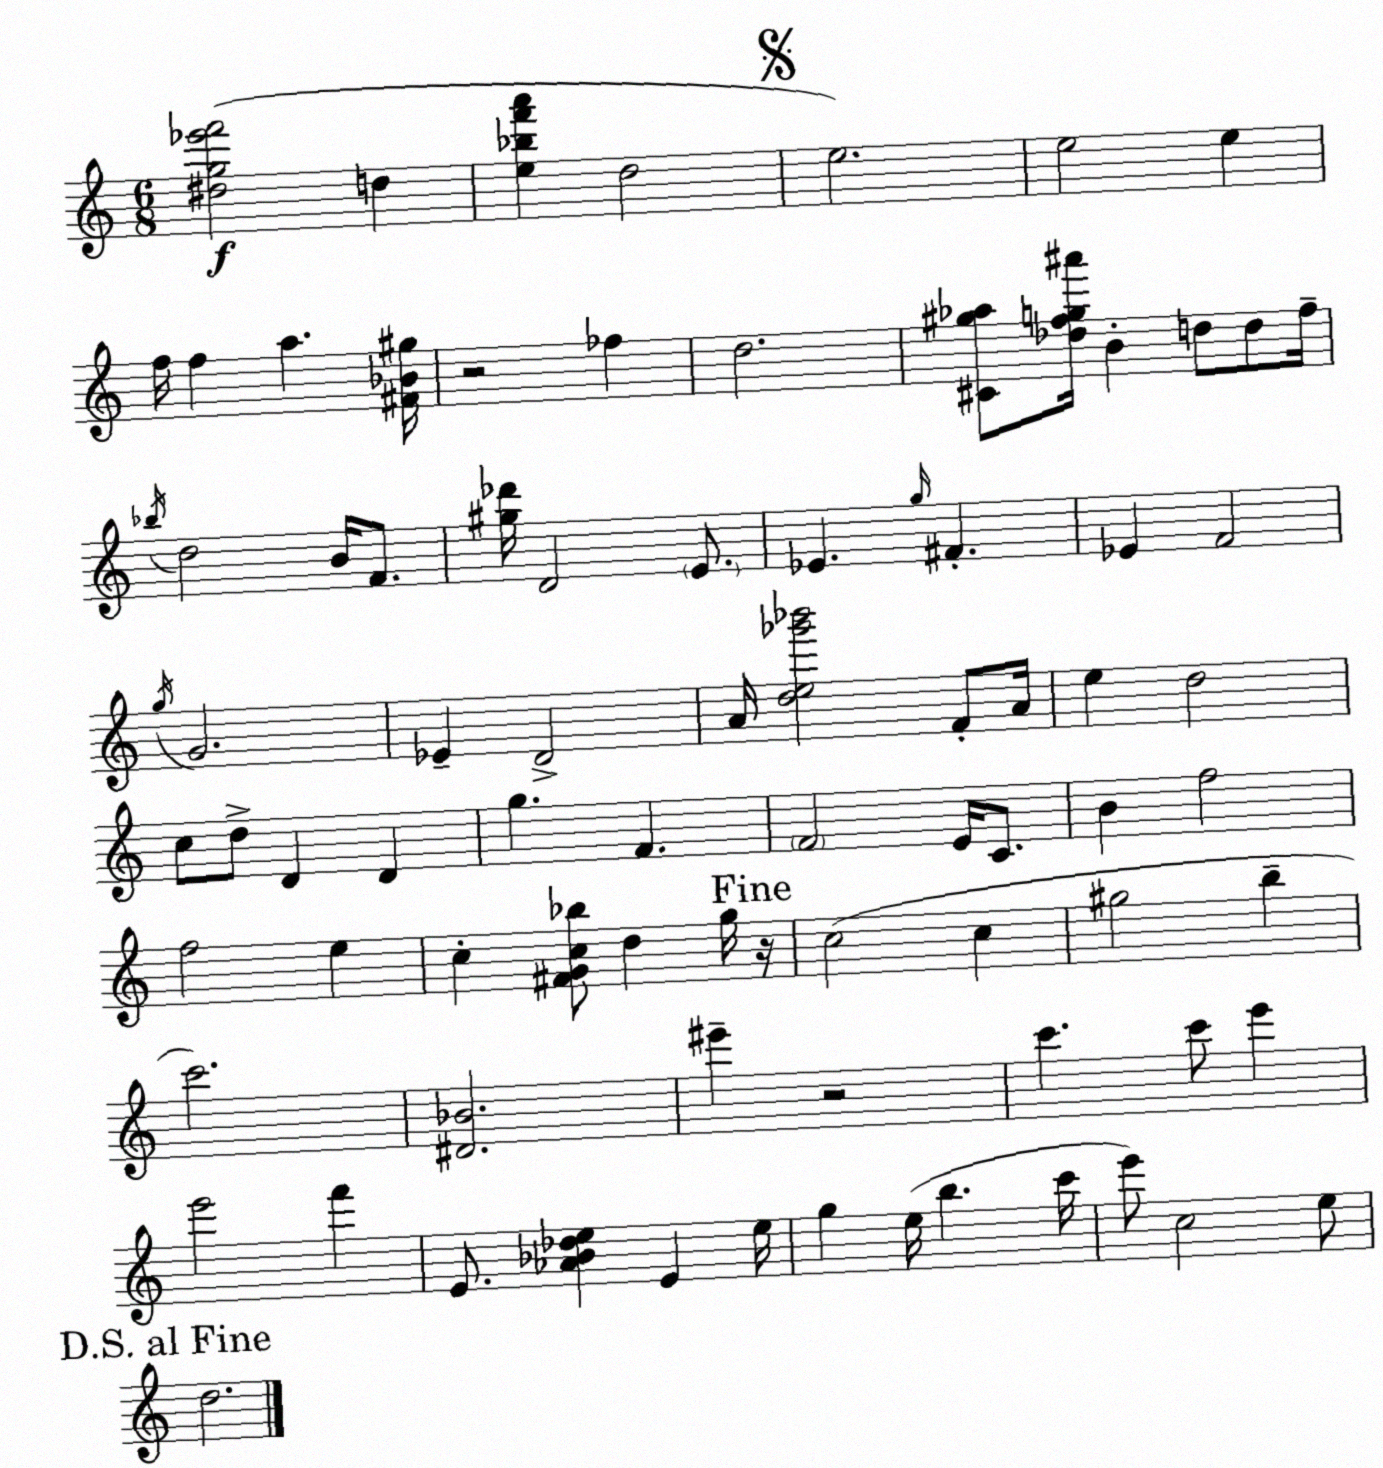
X:1
T:
M:6/8
L:1/8
K:C
(!f![^dg_e'f']4 =d2 | [e_bf'a']2 d4 !segno!| e6) | e4 e2 |
f/2 f2 a3 [^F_B^g]/2 | z4 _f2 | d6 | [^C^g_a] [_df=g^a']/2 .B2 =d =d !tenuto!f/2 |
{/_b/2} d4 =B/2 F3/2 | [^g_d']/2 =D4 E3/2 | _E3 {g/2} .^F3 | _E2 F4 |
{/g/2} G6 | !tenuto!_E2 !accent!D4 | A/2 [de_g'_b']4 .F A/2 | e2 d4 |
c !accent!d D2 D2 | g3 F3 | F4 E/2 C3/2 | B2 f4 |
f4 e2 | .c2 [^FGc_b] d2 g/2 z/2 "^Fine"| (c4 c2 | ^g4 !tenuto!b2 |
c'6) | [^D_B]6 | !tenuto!^e'2 z4 | c'3 c' e'2 |
e'4 f'2 | E3/2 [_A_B_de]2 E2 e/2 | g2 (e/2 b3 c'/2 | e') c4 e |
d6 "^D.S. al Fine"|]